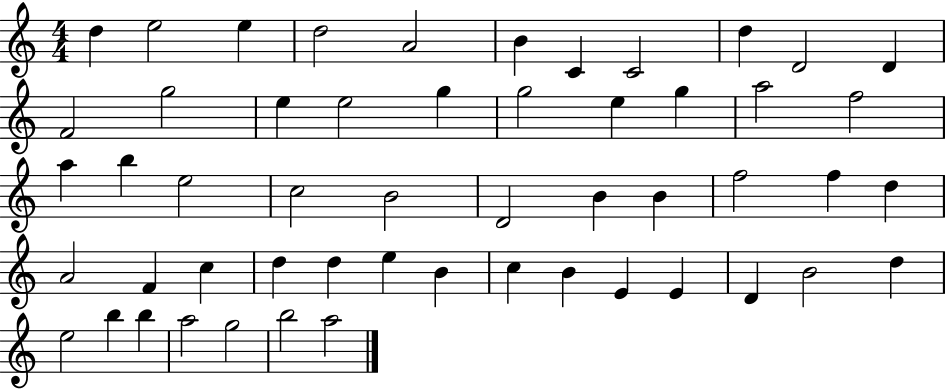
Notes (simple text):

D5/q E5/h E5/q D5/h A4/h B4/q C4/q C4/h D5/q D4/h D4/q F4/h G5/h E5/q E5/h G5/q G5/h E5/q G5/q A5/h F5/h A5/q B5/q E5/h C5/h B4/h D4/h B4/q B4/q F5/h F5/q D5/q A4/h F4/q C5/q D5/q D5/q E5/q B4/q C5/q B4/q E4/q E4/q D4/q B4/h D5/q E5/h B5/q B5/q A5/h G5/h B5/h A5/h